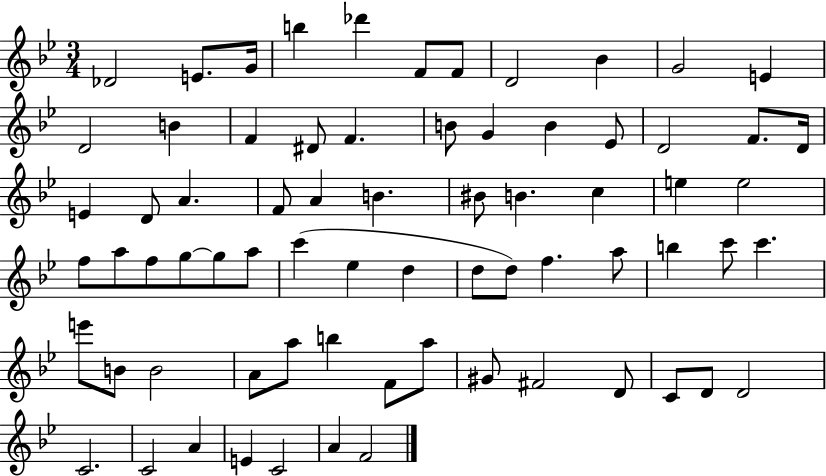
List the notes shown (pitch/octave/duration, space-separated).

Db4/h E4/e. G4/s B5/q Db6/q F4/e F4/e D4/h Bb4/q G4/h E4/q D4/h B4/q F4/q D#4/e F4/q. B4/e G4/q B4/q Eb4/e D4/h F4/e. D4/s E4/q D4/e A4/q. F4/e A4/q B4/q. B#4/e B4/q. C5/q E5/q E5/h F5/e A5/e F5/e G5/e G5/e A5/e C6/q Eb5/q D5/q D5/e D5/e F5/q. A5/e B5/q C6/e C6/q. E6/e B4/e B4/h A4/e A5/e B5/q F4/e A5/e G#4/e F#4/h D4/e C4/e D4/e D4/h C4/h. C4/h A4/q E4/q C4/h A4/q F4/h